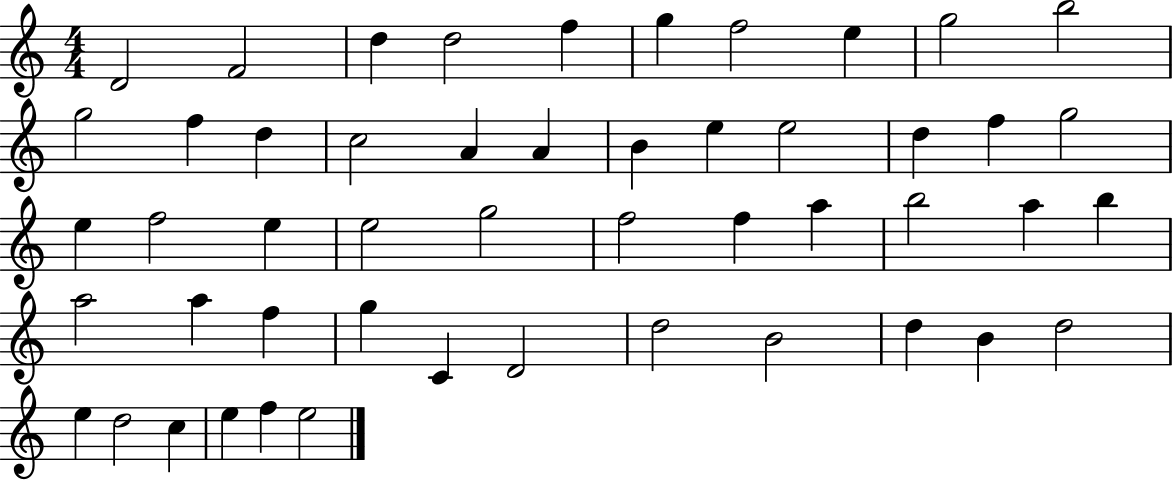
X:1
T:
M:4/4
L:1/8
K:C
D4 F4 | d2 d4 f2 | g2 f4 e2 | g4 b4 |
g4 f2 d2 | c4 A2 A2 | B2 e2 e4 | d2 f2 g4 |
e2 f4 e2 | e4 g4 | f4 f2 a2 | b4 a2 b2 |
a4 a2 f2 | g2 C2 D4 | d4 B4 | d2 B2 d4 |
e2 d4 c2 | e2 f2 e4 |]